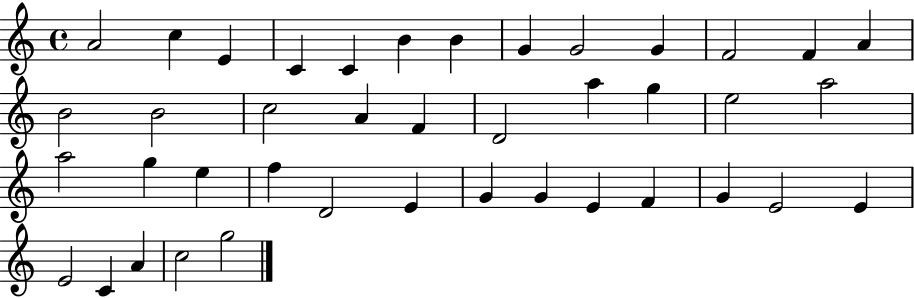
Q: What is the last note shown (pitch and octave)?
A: G5